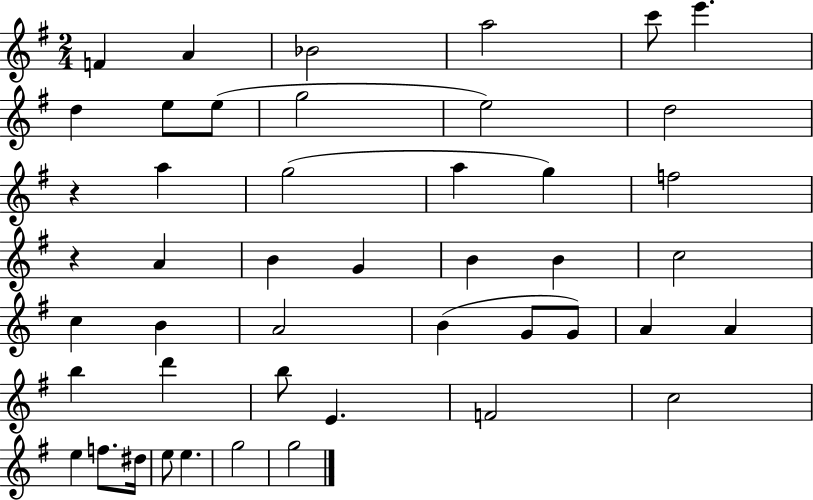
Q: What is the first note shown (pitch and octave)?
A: F4